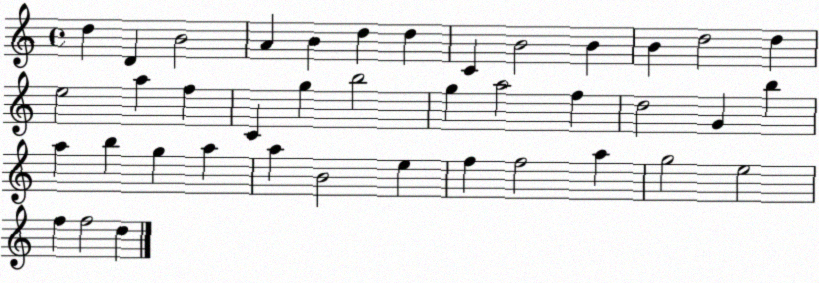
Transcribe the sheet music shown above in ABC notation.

X:1
T:
M:C
L:1/8
K:C
d2 D2 B4 | A2 B2 d2 d2 | C2 B4 B2 | B2 d4 d2 |
e4 a2 f2 | C2 g2 b4 | g2 a4 f2 | d4 G2 b2 |
a2 b2 g2 a2 | a2 B4 e2 | f2 f4 a2 | g4 e4 |
f2 f4 d2 |]